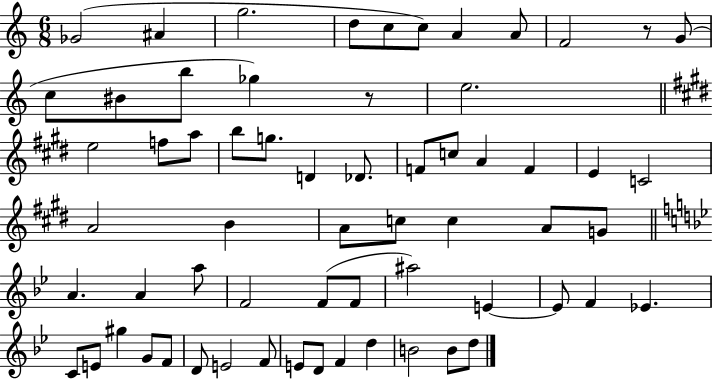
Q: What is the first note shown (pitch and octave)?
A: Gb4